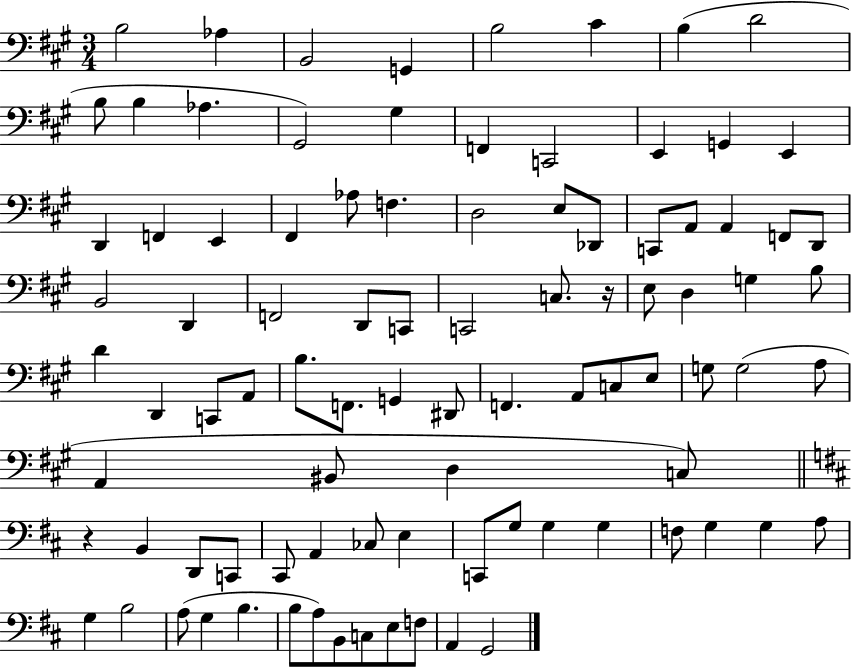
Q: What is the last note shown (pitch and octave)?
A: G2